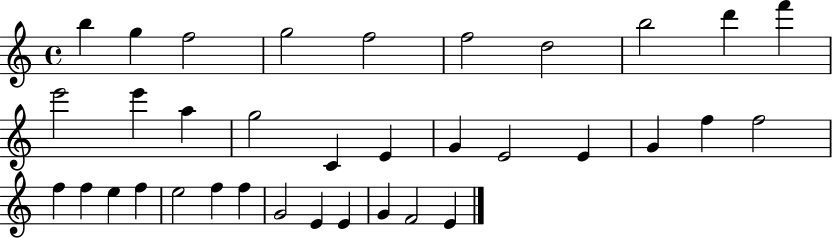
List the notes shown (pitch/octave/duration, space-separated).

B5/q G5/q F5/h G5/h F5/h F5/h D5/h B5/h D6/q F6/q E6/h E6/q A5/q G5/h C4/q E4/q G4/q E4/h E4/q G4/q F5/q F5/h F5/q F5/q E5/q F5/q E5/h F5/q F5/q G4/h E4/q E4/q G4/q F4/h E4/q